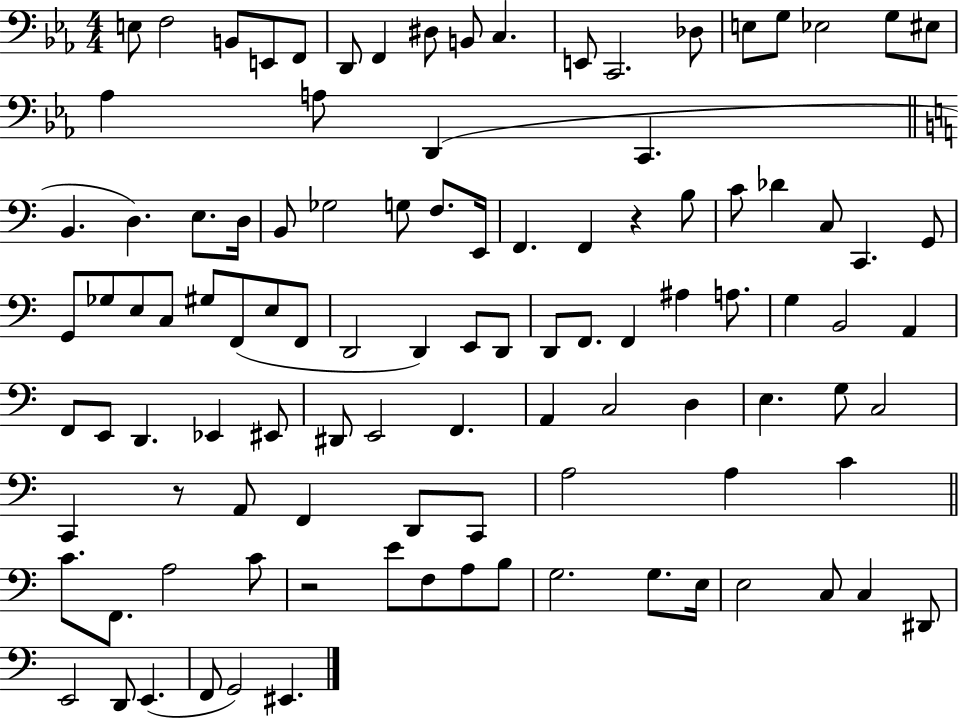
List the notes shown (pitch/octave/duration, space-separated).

E3/e F3/h B2/e E2/e F2/e D2/e F2/q D#3/e B2/e C3/q. E2/e C2/h. Db3/e E3/e G3/e Eb3/h G3/e E#3/e Ab3/q A3/e D2/q C2/q. B2/q. D3/q. E3/e. D3/s B2/e Gb3/h G3/e F3/e. E2/s F2/q. F2/q R/q B3/e C4/e Db4/q C3/e C2/q. G2/e G2/e Gb3/e E3/e C3/e G#3/e F2/e E3/e F2/e D2/h D2/q E2/e D2/e D2/e F2/e. F2/q A#3/q A3/e. G3/q B2/h A2/q F2/e E2/e D2/q. Eb2/q E#2/e D#2/e E2/h F2/q. A2/q C3/h D3/q E3/q. G3/e C3/h C2/q R/e A2/e F2/q D2/e C2/e A3/h A3/q C4/q C4/e. F2/e. A3/h C4/e R/h E4/e F3/e A3/e B3/e G3/h. G3/e. E3/s E3/h C3/e C3/q D#2/e E2/h D2/e E2/q. F2/e G2/h E#2/q.